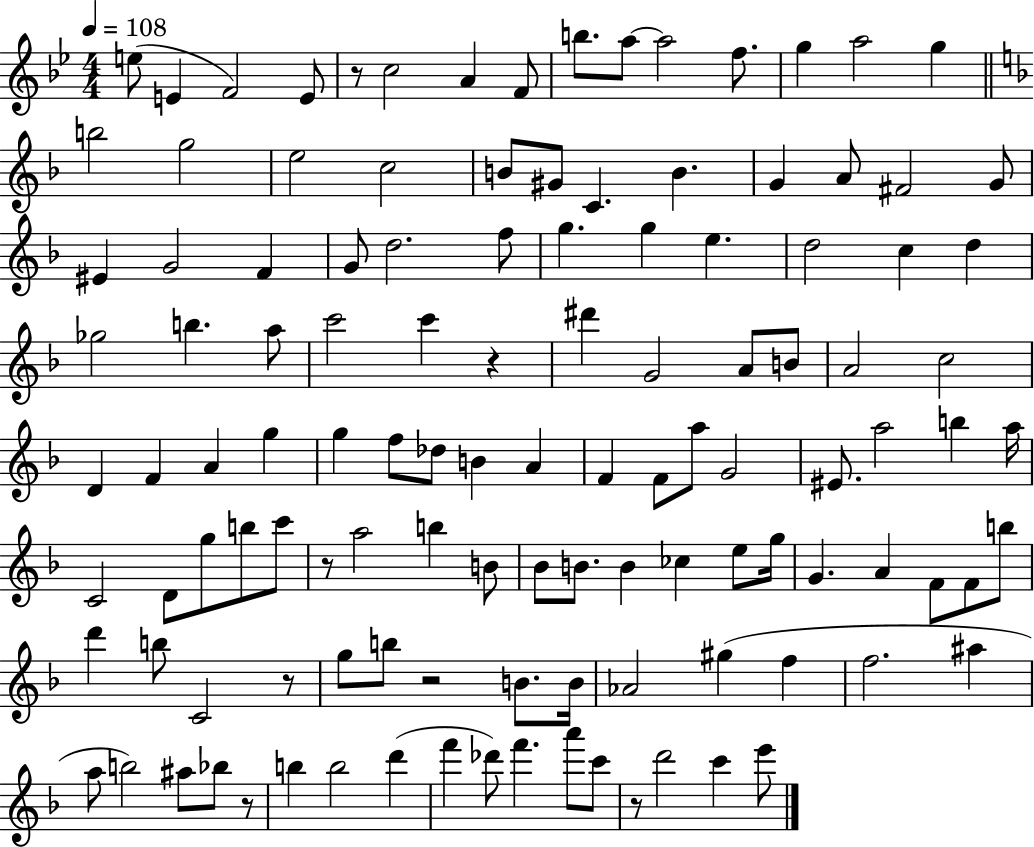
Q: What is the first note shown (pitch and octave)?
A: E5